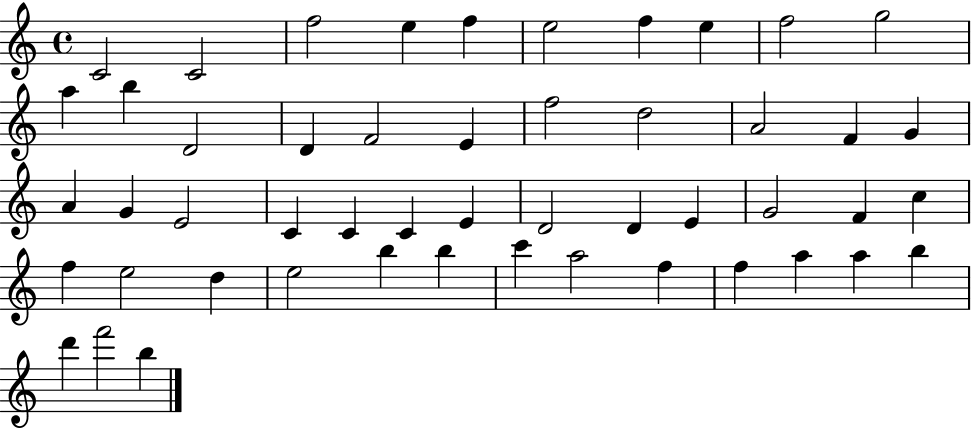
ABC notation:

X:1
T:
M:C
L:1/8
K:C
C4 C4 | f4 e2 f2 | e4 f2 e2 | f4 g4 |
a2 b2 D4 | D2 F4 E2 | f4 d4 | A4 F2 G2 |
A2 G2 E4 | C2 C2 C2 E2 | D4 D2 E2 | G4 F2 c2 |
f2 e4 d2 | e4 b2 b2 | c'2 a4 f2 | f2 a2 a2 b2 |
d'2 f'4 b2 |]